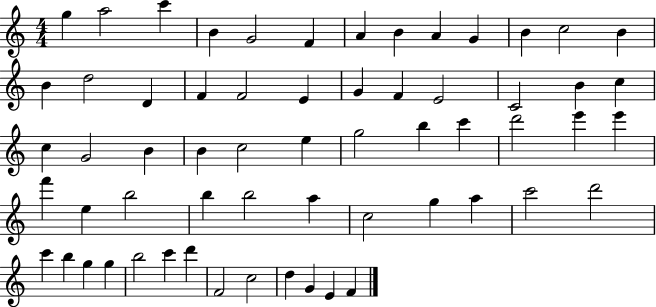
X:1
T:
M:4/4
L:1/8
K:C
g2 a4 c'2 | B2 G4 F2 | A2 B2 A2 G2 | B2 c4 B2 |
B2 d4 D2 | F2 F4 E2 | G2 F2 E4 | C4 B2 c2 |
c2 G4 B2 | B2 c4 e2 | g4 b2 c'2 | d'4 e'2 e'2 |
f'2 e2 b4 | b2 b4 a2 | c4 g2 a2 | c'4 d'4 |
c'2 b2 g2 g2 | b4 c'2 d'2 | F4 c4 | d2 G2 E2 F2 |]